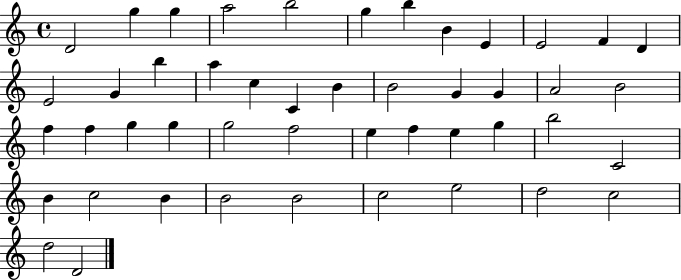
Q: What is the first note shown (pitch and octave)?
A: D4